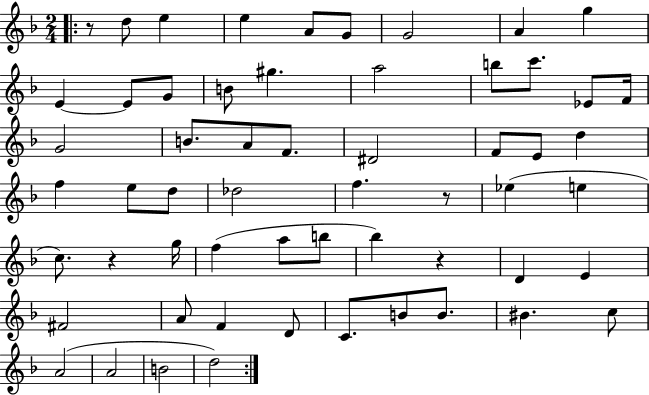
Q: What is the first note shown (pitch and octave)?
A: D5